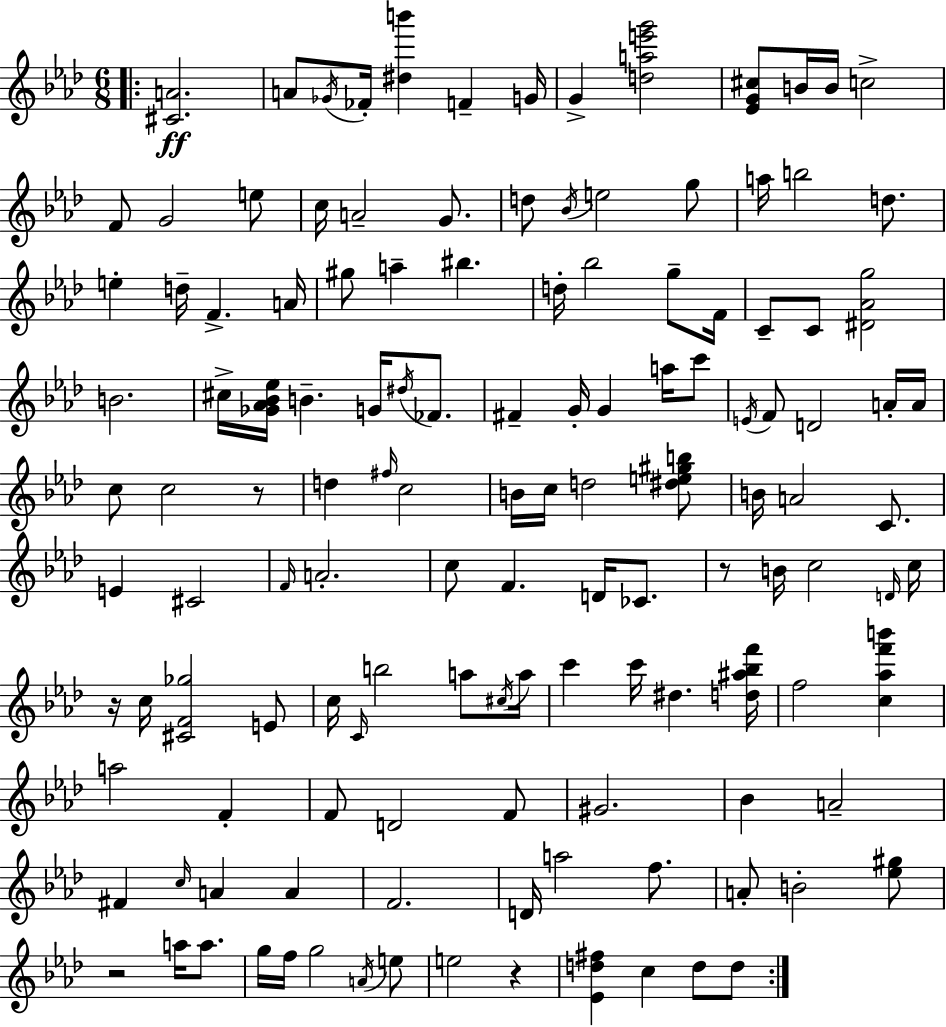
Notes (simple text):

[C#4,A4]/h. A4/e {Gb4/s} Fb4/s [D#5,B6]/q F4/q G4/s G4/q [D5,A5,E6,G6]/h [Eb4,G4,C#5]/e B4/s B4/s C5/h F4/e G4/h E5/e C5/s A4/h G4/e. D5/e {Bb4/s} E5/h G5/e A5/s B5/h D5/e. E5/q D5/s F4/q. A4/s G#5/e A5/q B#5/q. D5/s Bb5/h G5/e F4/s C4/e C4/e [D#4,Ab4,G5]/h B4/h. C#5/s [Gb4,Ab4,Bb4,Eb5]/s B4/q. G4/s {D#5/s} Fb4/e. F#4/q G4/s G4/q A5/s C6/e {E4/s} F4/e D4/h A4/s A4/s C5/e C5/h R/e D5/q {F#5/s} C5/h B4/s C5/s D5/h [D#5,E5,G#5,B5]/e B4/s A4/h C4/e. E4/q C#4/h {F4/s} A4/h. C5/e F4/q. D4/s Cb4/e. R/e B4/s C5/h {D4/s} C5/s R/s C5/s [C#4,F4,Gb5]/h E4/e C5/s {C4/s} B5/h A5/e {C#5/s} A5/s C6/q C6/s D#5/q. [D5,A#5,Bb5,F6]/s F5/h [C5,Ab5,F6,B6]/q A5/h F4/q F4/e D4/h F4/e G#4/h. Bb4/q A4/h F#4/q {C5/s} A4/q A4/q F4/h. D4/s A5/h F5/e. A4/e B4/h [Eb5,G#5]/e R/h A5/s A5/e. G5/s F5/s G5/h {A4/s} E5/e E5/h R/q [Eb4,D5,F#5]/q C5/q D5/e D5/e